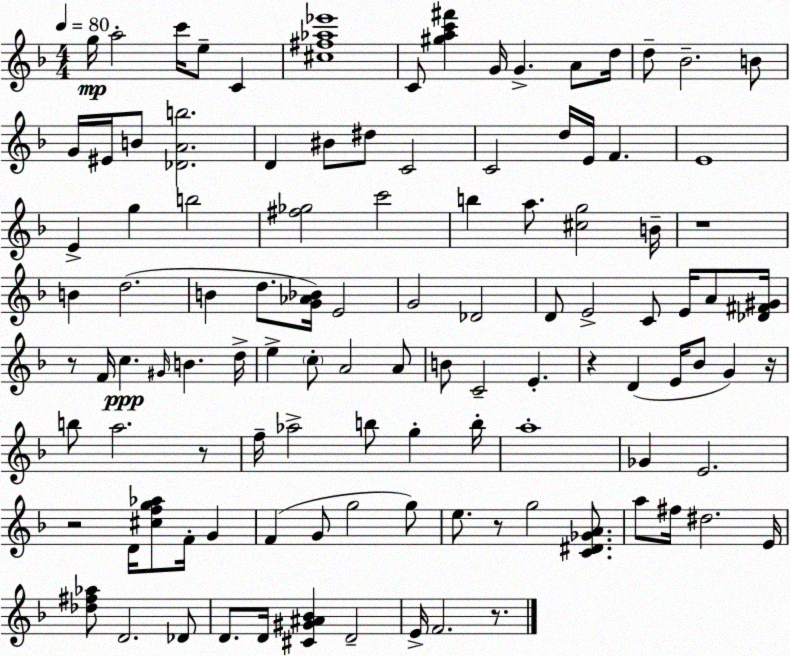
X:1
T:
M:4/4
L:1/8
Q:1/4=80
K:F
!mp!g/2 .a4 c'/2 !tenuto!e C2 | [^c^f_a_e']8 | C [^gac'^f']2 =G/2 !accent!=G3 A d/2 | !tenuto!d !tenuto!B6 =B |
G/2 ^E/2 =B [_DA=b]6 | D2 ^B ^d C4 | C4 d/2 E/2 F3 | E8 |
!accent!E2 g2 =b4 | [^f_g]4 c'4 | =b2 a3/2 [^cg]4 !tenuto!=B/2 | z8 |
=B2 (d6 | =B2 d3/2 [G_A_B]/2) E4 | G4 _D4 | D !accent!E4 C E/2 A [_D^F^G]/2 |
z F/2 !ppp!c3 {^G/2} =B3 !accent!d/2 | !accent!e2 .c A4 A | =B !tenuto!C4 .E3 | z2 (D2 E/2 B G2) z/2 |
=b a6 z | !tenuto!f/2 !accent!_a4 =b .g2 .=b/2 | .a8 | _G2 E6 |
z4 D/2 [^cfg_a] .F/2 G2 | (F2 G g4 g) | e3/2 z g4 [C^D_GA]3/2 | a ^f/2 ^d6 E/2 |
[_d^f_a] =D6 _D | D3/2 D/2 [^C^G^AB]2 !tenuto!D4 | !accent!E/2 F6 z3/2 |]